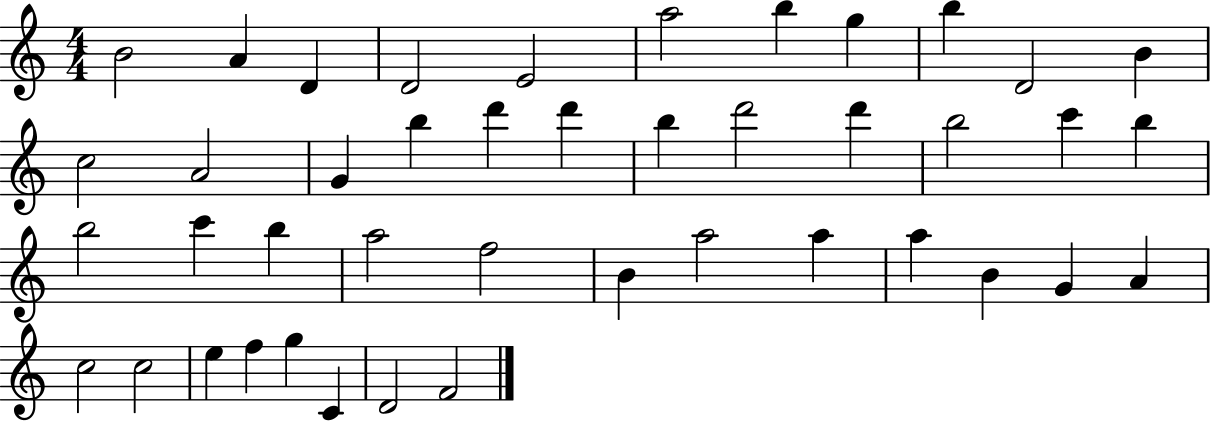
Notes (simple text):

B4/h A4/q D4/q D4/h E4/h A5/h B5/q G5/q B5/q D4/h B4/q C5/h A4/h G4/q B5/q D6/q D6/q B5/q D6/h D6/q B5/h C6/q B5/q B5/h C6/q B5/q A5/h F5/h B4/q A5/h A5/q A5/q B4/q G4/q A4/q C5/h C5/h E5/q F5/q G5/q C4/q D4/h F4/h